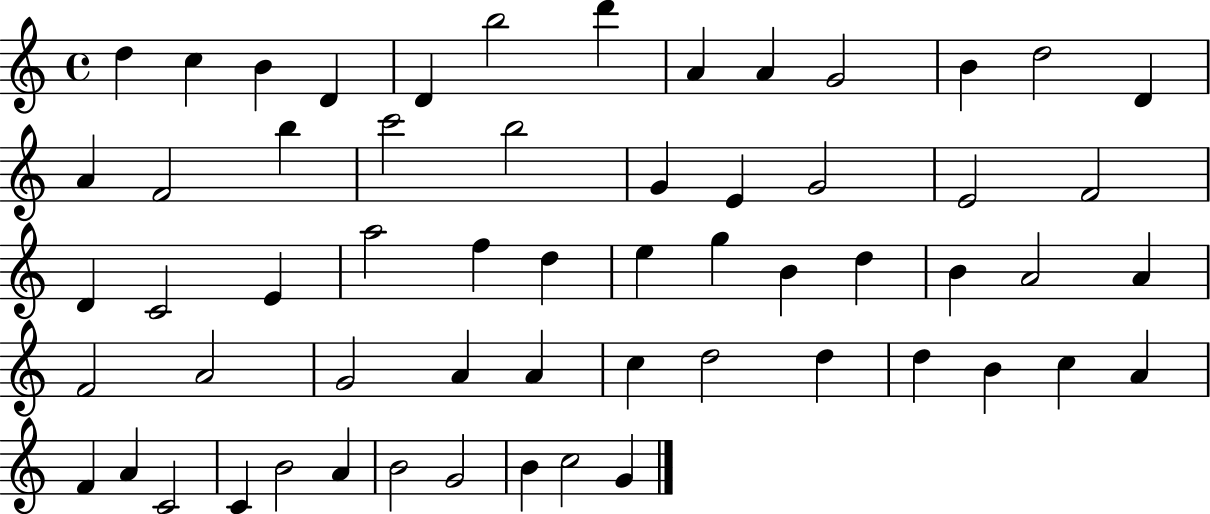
{
  \clef treble
  \time 4/4
  \defaultTimeSignature
  \key c \major
  d''4 c''4 b'4 d'4 | d'4 b''2 d'''4 | a'4 a'4 g'2 | b'4 d''2 d'4 | \break a'4 f'2 b''4 | c'''2 b''2 | g'4 e'4 g'2 | e'2 f'2 | \break d'4 c'2 e'4 | a''2 f''4 d''4 | e''4 g''4 b'4 d''4 | b'4 a'2 a'4 | \break f'2 a'2 | g'2 a'4 a'4 | c''4 d''2 d''4 | d''4 b'4 c''4 a'4 | \break f'4 a'4 c'2 | c'4 b'2 a'4 | b'2 g'2 | b'4 c''2 g'4 | \break \bar "|."
}